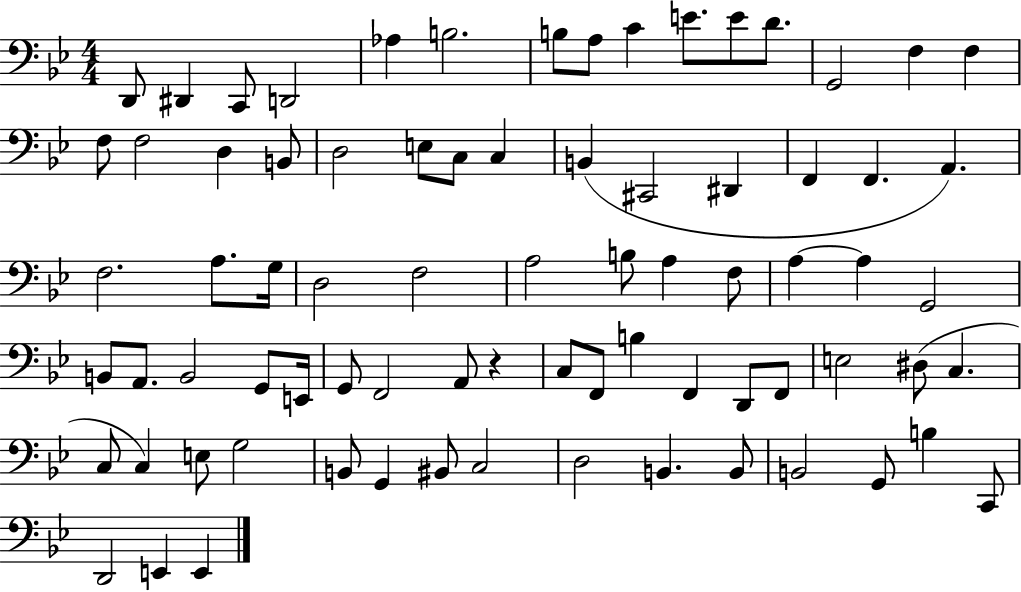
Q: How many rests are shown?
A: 1